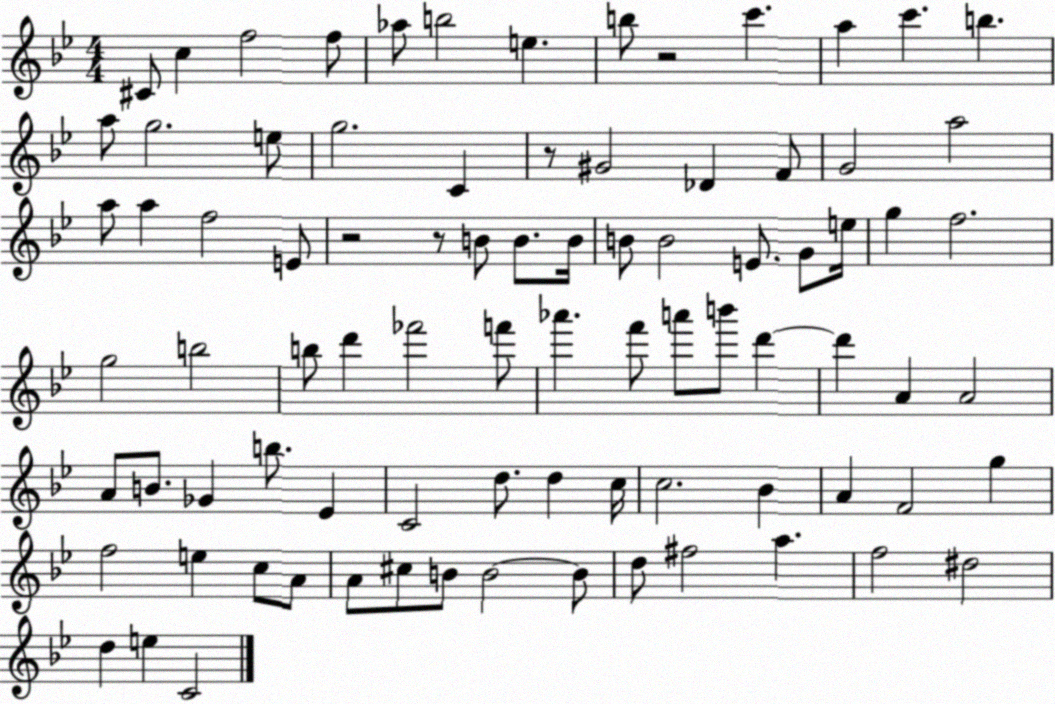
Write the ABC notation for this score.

X:1
T:
M:4/4
L:1/8
K:Bb
^C =c2 f4 f | _a =b4 =e3 | =b z4 c'3 | a2 c'3 =b3 |
a g6 =e | g6 C2 | z ^G4 _D2 F | G4 a4 |
a a2 f4 =E | z4 z =B =B3/2 =B/2 | =B =B4 =E3/2 G =e/2 | g2 f6 |
g4 =b4 | =b d'2 _f'4 =f' | _a'3 f' =a' =b' d'2- | d'2 A2 A4 |
A =B3/2 _G2 =b3/2 E2 | C4 d3/2 d2 c/2 | c6 B2 | A2 F4 g2 |
f4 =e2 c A | A ^c =B =B4- =B | d ^f4 a3 | f4 ^d4 |
d2 =e2 C4 |]